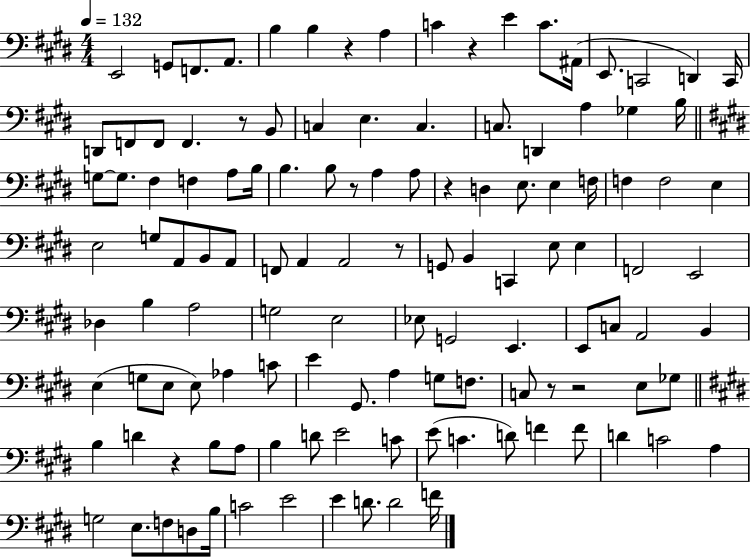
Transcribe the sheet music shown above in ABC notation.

X:1
T:
M:4/4
L:1/8
Q:1/4=132
K:E clef=bass
E,,4 =G,, =F,,3/2 A,,3/2 | B,2 B,2 z2 A,2 | =C2 z2 E2 =C3/2 (^A,,/2 | E,,3/2 =C,,4 =D,,2) =C,,/2 |
=D,, =F,, =F,, =F,,3 z B,, | =C,2 E,3 =C,3 | =C,3/2 =D,,2 A,2 _G,2 B,/2 ||
K:E clef=bass
=G,- =G,3/2 F,2 =F,2 A, B,/2 | B,3 B, z A,2 A, | z2 =D,2 E,3/2 E,2 =F,/2 | =F,2 =F,4 E,2 |
E,4 =G, A,, B,, A,, | =F,, A,,2 A,,4 z | =G,, B,,2 =C,,2 E, E,2 | =F,,4 E,,4 |
_D,2 B,2 A,4 | =G,4 E,4 | _E, =G,,4 =E,,3 | E,, =C, A,,4 B,,2 |
(E,2 =G, E, E,) _A,2 =C | E2 G,,3/2 A,2 =G, =F,3/2 | =C, z z4 E, _G, ||
K:E clef=bass
B,2 =D2 z2 B, A, | B,2 =D E4 =C | (E =C3 =D) =F2 =F | =D2 =C4 A,2 |
=G,4 E,3/2 =F, =D, B,/2 | =C4 E4 | E2 =D3/2 =D4 =F/2 |]